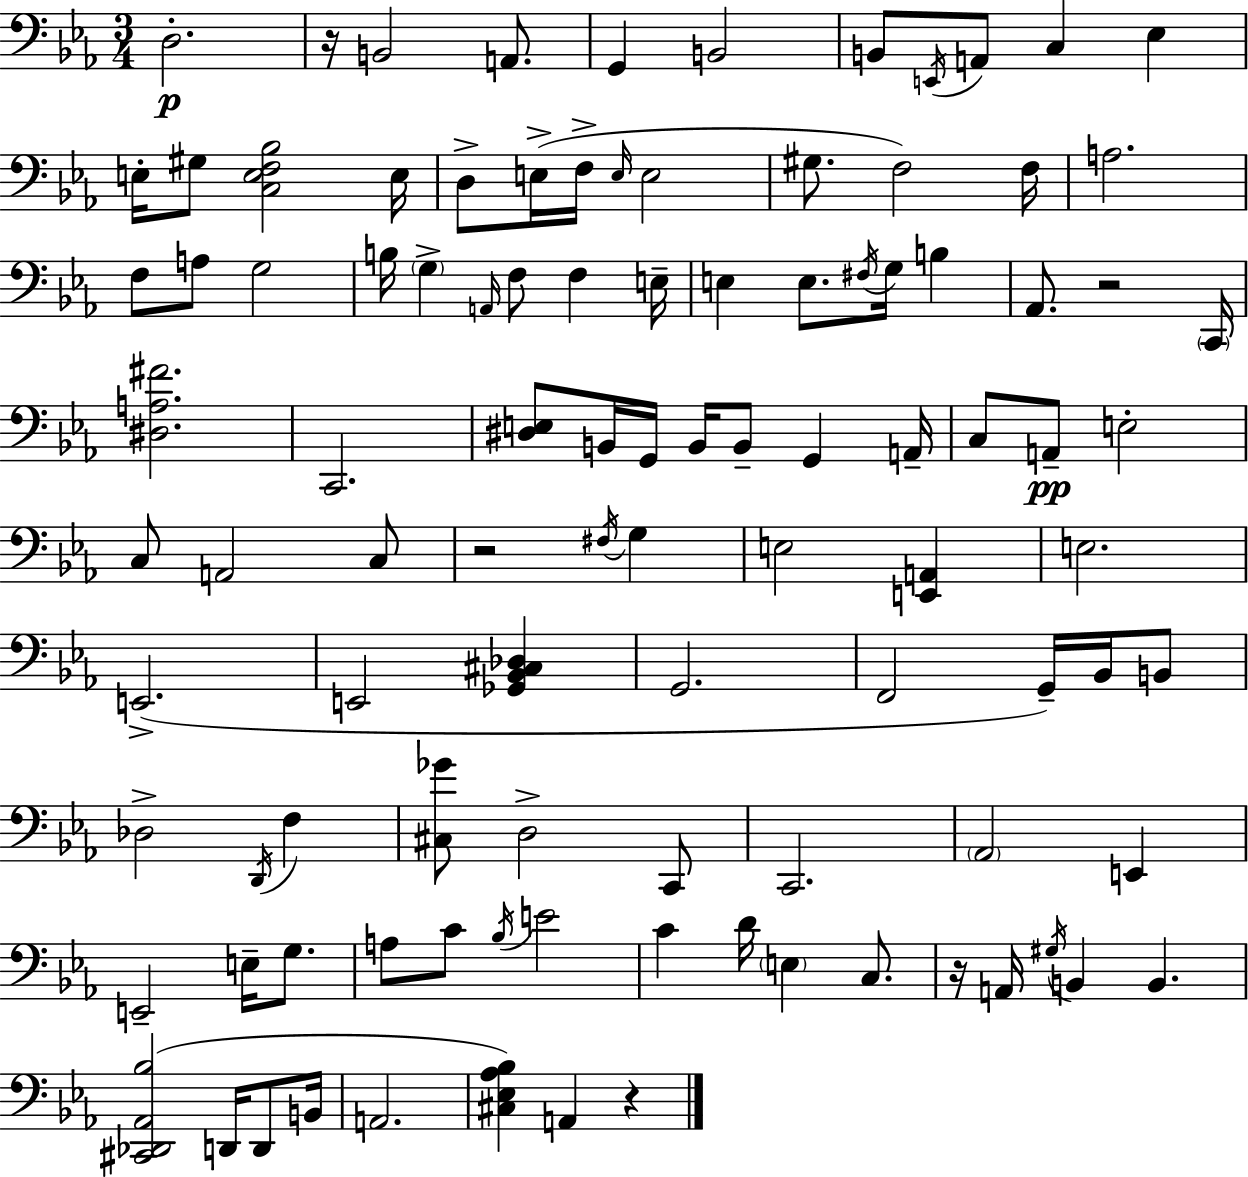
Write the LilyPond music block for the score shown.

{
  \clef bass
  \numericTimeSignature
  \time 3/4
  \key ees \major
  d2.-.\p | r16 b,2 a,8. | g,4 b,2 | b,8 \acciaccatura { e,16 } a,8 c4 ees4 | \break e16-. gis8 <c e f bes>2 e16 | d8-> e16->( f16-> \grace { e16 } e2 | gis8. f2) f16 | a2. | \break f8 a8 g2 | b16 \parenthesize g4-> \grace { a,16 } f8 f4 e16-- | e4 e8. \acciaccatura { fis16 } g16 b4 | aes,8. r2 \parenthesize c,16 | \break <dis a fis'>2. | c,2. | <dis e>8 b,16 g,16 b,16 b,8-- g,4 a,16-- | c8 a,8--\pp e2-. | \break c8 a,2 c8 | r2 \acciaccatura { fis16 } g4 | e2 <e, a,>4 | e2. | \break e,2.->( | e,2 <ges, bes, cis des>4 | g,2. | f,2 g,16--) bes,16 b,8 | \break des2-> \acciaccatura { d,16 } f4 | <cis ges'>8 d2-> c,8 | c,2. | \parenthesize aes,2 e,4 | \break e,2-- e16-- g8. | a8 c'8 \acciaccatura { bes16 } e'2 | c'4 d'16 \parenthesize e4 c8. | r16 a,16 \acciaccatura { gis16 } b,4 b,4. | \break <cis, des, aes, bes>2( d,16 d,8 b,16 | a,2. | <cis ees aes bes>4) a,4 r4 | \bar "|."
}